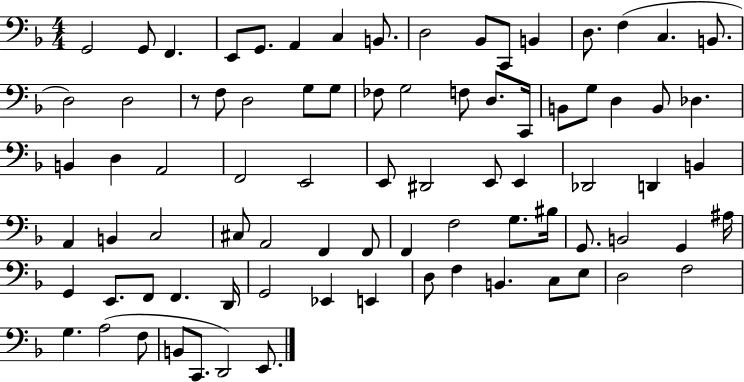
{
  \clef bass
  \numericTimeSignature
  \time 4/4
  \key f \major
  g,2 g,8 f,4. | e,8 g,8. a,4 c4 b,8. | d2 bes,8 c,8 b,4 | d8. f4( c4. b,8. | \break d2) d2 | r8 f8 d2 g8 g8 | fes8 g2 f8 d8. c,16 | b,8 g8 d4 b,8 des4. | \break b,4 d4 a,2 | f,2 e,2 | e,8 dis,2 e,8 e,4 | des,2 d,4 b,4 | \break a,4 b,4 c2 | cis8 a,2 f,4 f,8 | f,4 f2 g8. bis16 | g,8. b,2 g,4 ais16 | \break g,4 e,8. f,8 f,4. d,16 | g,2 ees,4 e,4 | d8 f4 b,4. c8 e8 | d2 f2 | \break g4. a2( f8 | b,8 c,8. d,2) e,8. | \bar "|."
}